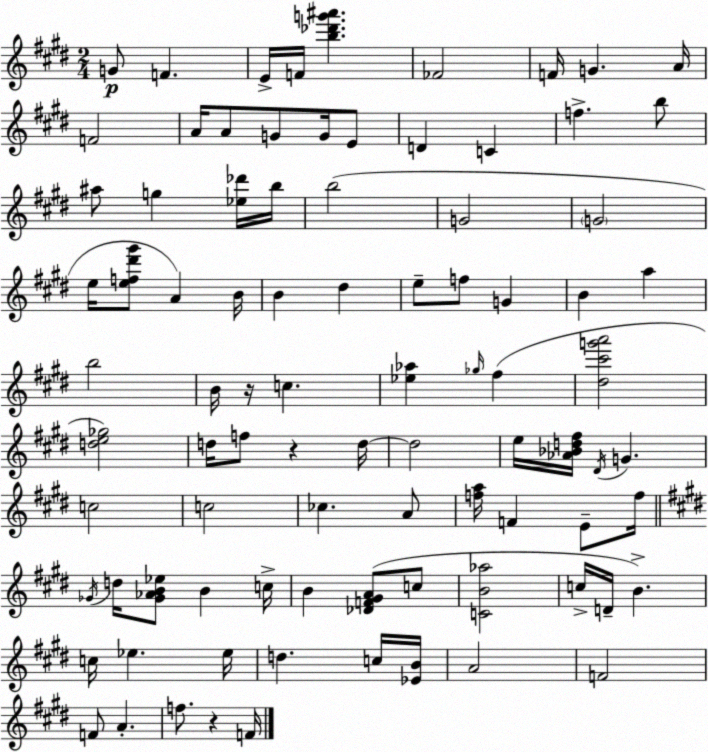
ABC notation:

X:1
T:
M:2/4
L:1/8
K:E
!p!=G =F3 | !accent!E/2 =F/2 [b_d'=g'^a']3 | _F4 | =F/2 =G3 A/2 |
=F4 | A/2 A =G =G/2 E | =D2 =C2 | !accent!=f3 b |
^a =g2 [_e_d']/2 b/2 | (b4 | =G4 | =G4 |
e/2 [e=fd'g'] A2) B/2 | B2 d2 | !tenuto!e =f =G2 | B2 a2 |
b4 | B/2 z/2 =c3 | [_e_a]2 {_g/2} (f2 | [dc'=g'a']4 |
[=de_g]4) | =d/2 =f z2 =d/2- | =d4 | e/2 [_A_B=df]/2 {/^D/2} =G3 |
=c4 | =c4 | _c3 A | [=fa]/2 =F2 !tenuto!E =f/2 ||
K:E
{/_G/2} =d/2 [_G_AB_e] B2 !accent!=c/2 | B2 ([_D=FGA] =c | [=CB_a]4 | !accent!=c/2 !tenuto!=D/2 !accent!B3) |
=c/2 _e3 _e/2 | =d3 =c/2 [_EB]/2 | A4 | =F4 |
=F .A3 | =f3/2 z2 =F/2 |]